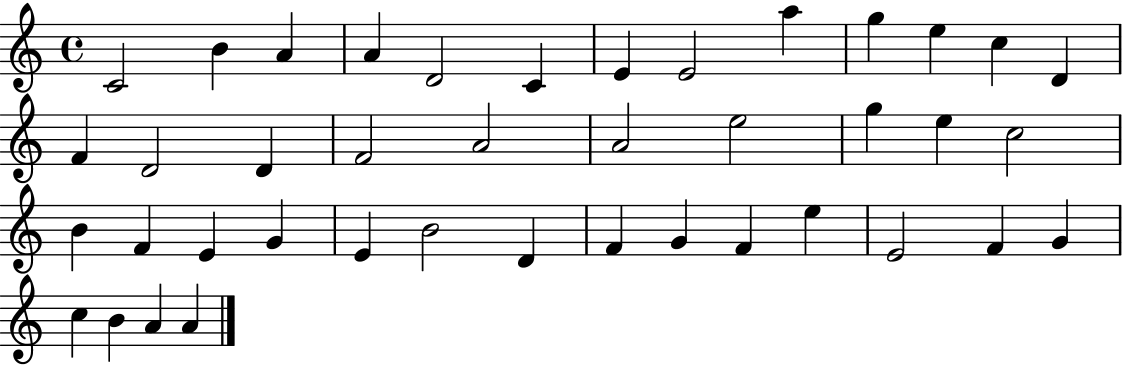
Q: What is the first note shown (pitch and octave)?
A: C4